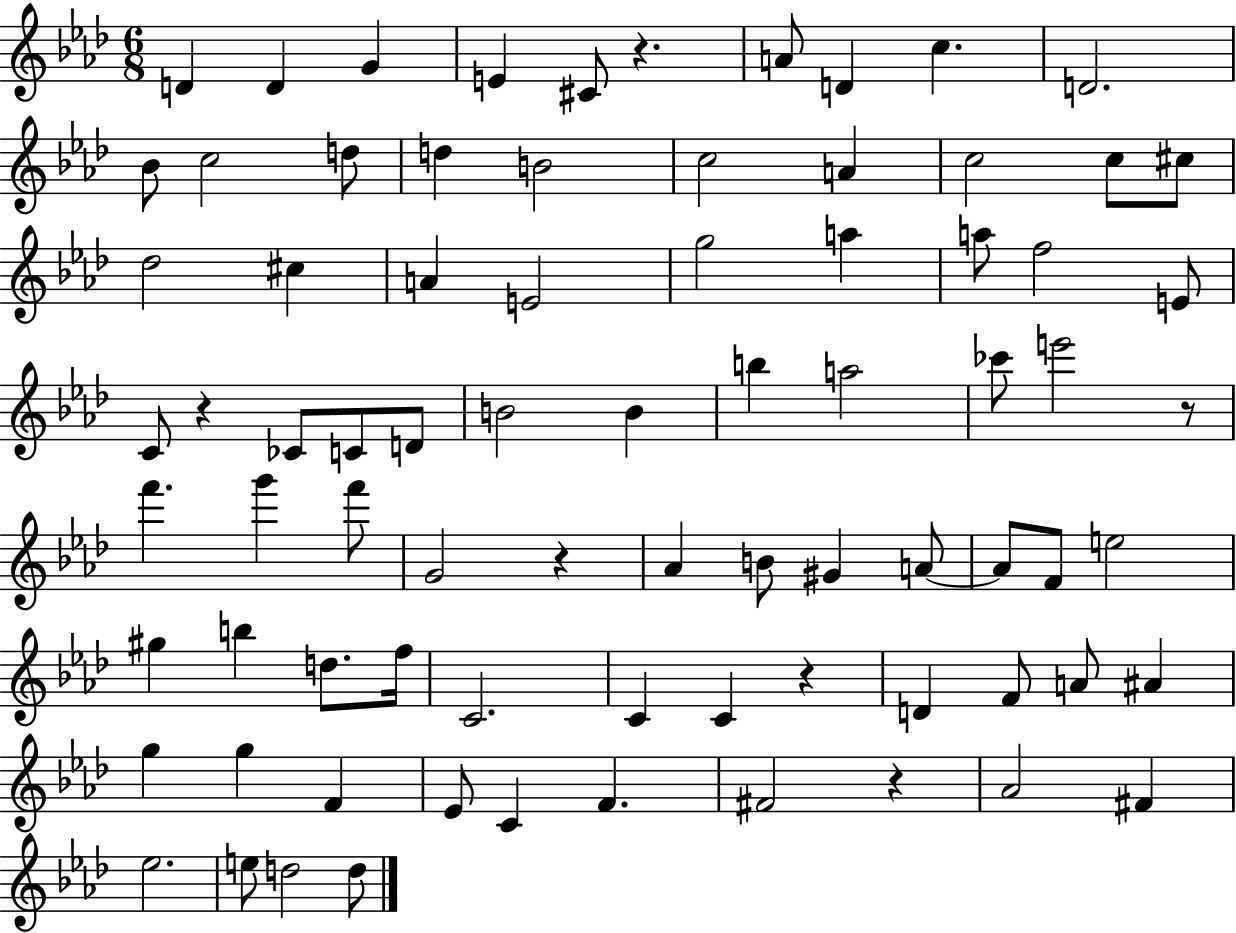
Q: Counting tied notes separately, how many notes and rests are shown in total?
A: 79